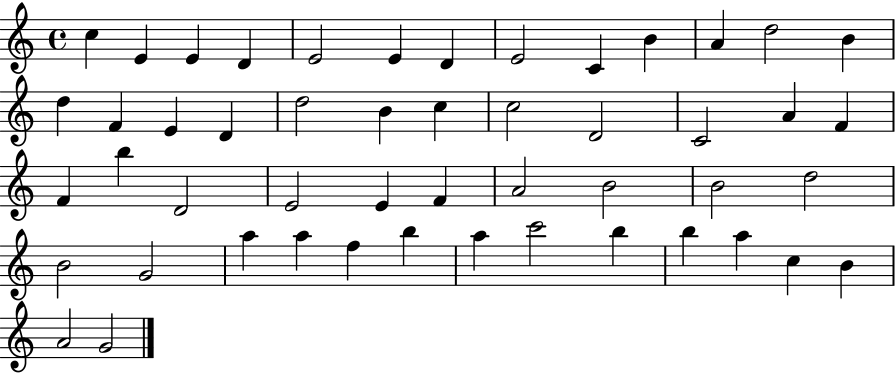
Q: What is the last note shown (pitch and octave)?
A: G4